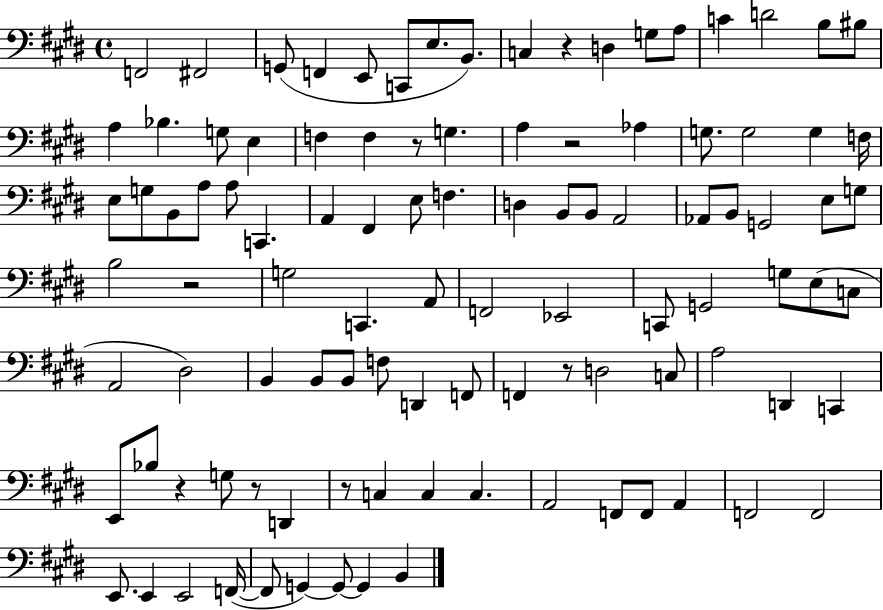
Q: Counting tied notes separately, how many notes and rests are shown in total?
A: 103